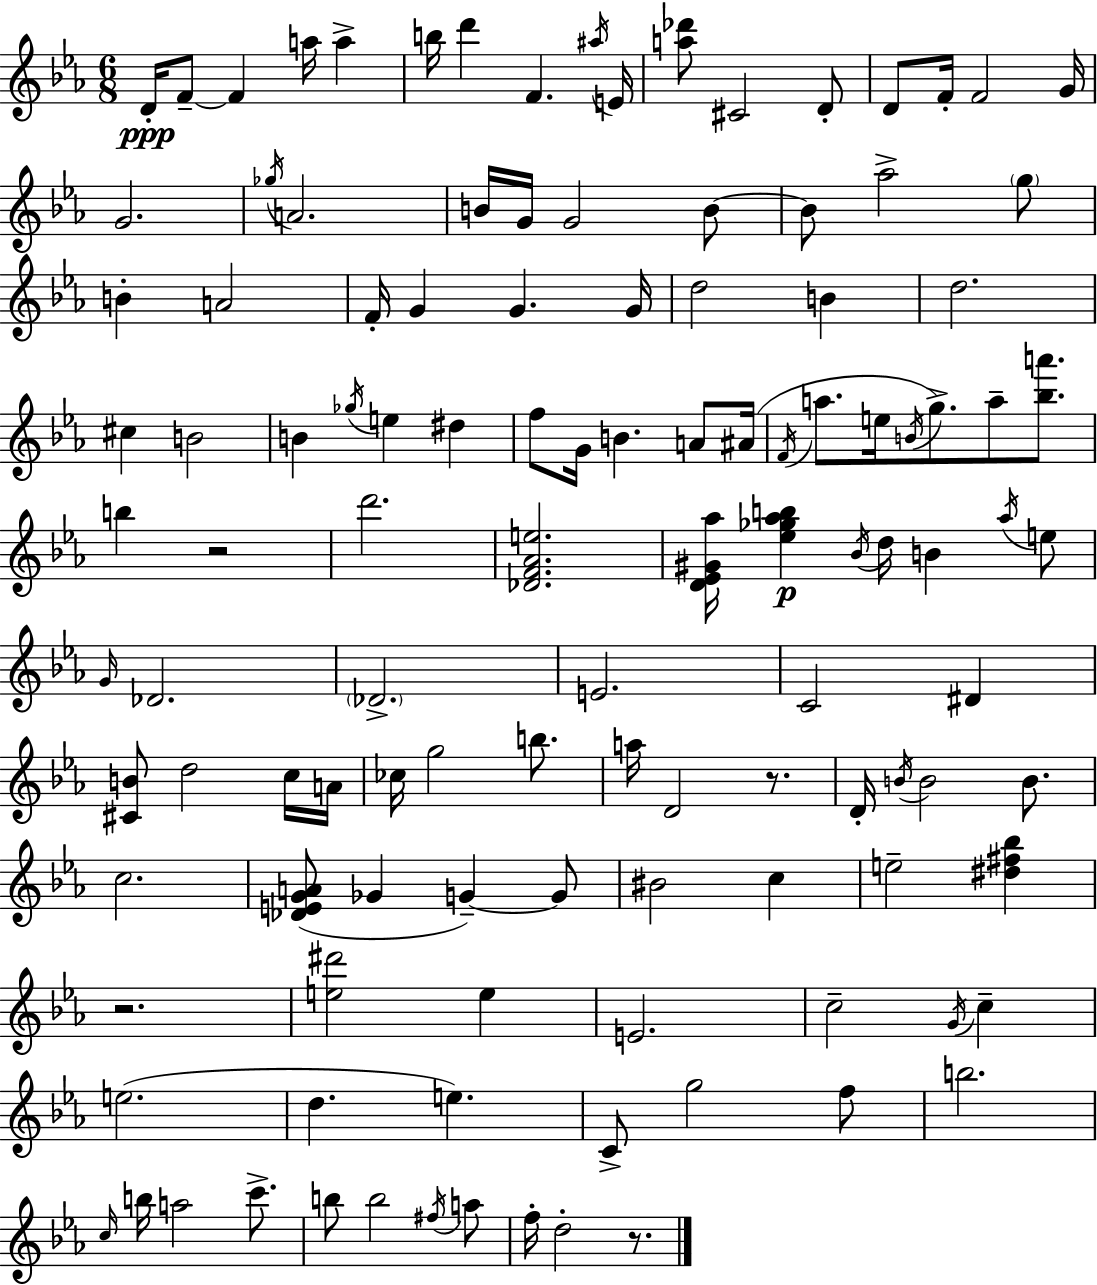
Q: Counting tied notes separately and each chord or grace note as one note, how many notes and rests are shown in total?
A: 119